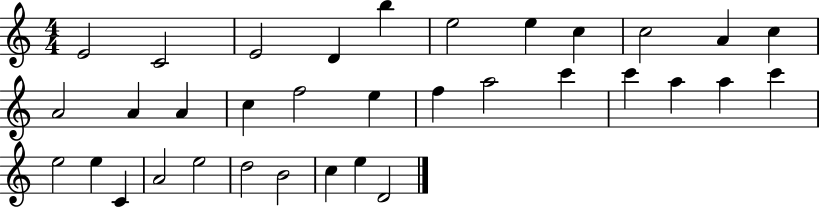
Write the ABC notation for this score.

X:1
T:
M:4/4
L:1/8
K:C
E4 C4 | E4 D2 b2 | e4 e2 c2 | c4 A2 c2 |
A4 A2 A2 | c2 f4 e2 | f2 a4 c'2 | c'2 a2 a2 c'2 |
e4 e2 C2 | A4 e4 | d4 B4 | c2 e2 D4 |]